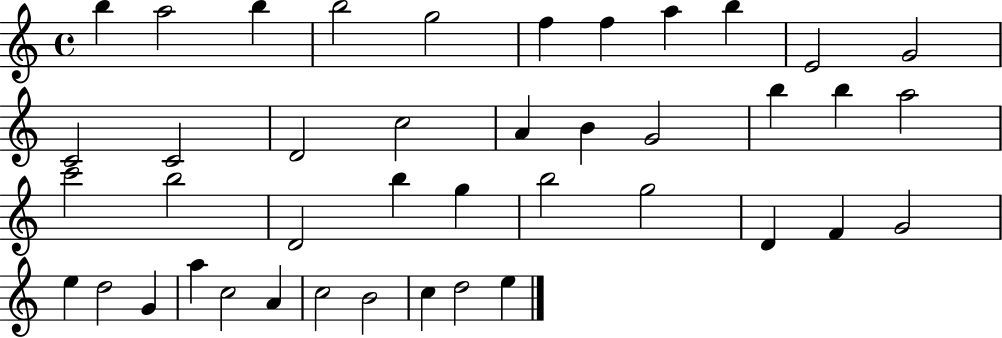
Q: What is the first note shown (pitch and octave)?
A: B5